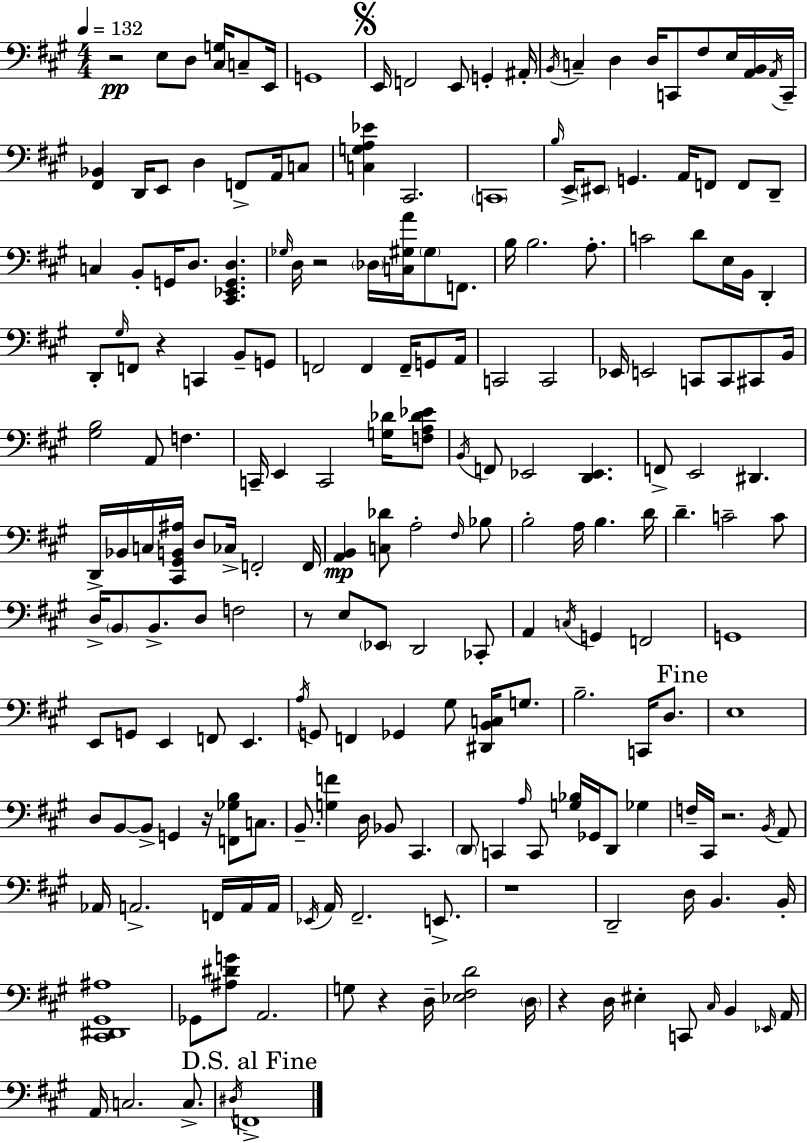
R/h E3/e D3/e [C#3,G3]/s C3/e E2/s G2/w E2/s F2/h E2/e G2/q A#2/s {B2/s} C3/q D3/q D3/s C2/e F#3/e E3/s [A2,B2]/s {A2/s} C2/s [F#2,Bb2]/q D2/s E2/e D3/q F2/e A2/s C3/e [C3,G3,A3,Eb4]/q C#2/h. C2/w {B3/s} E2/s E#2/e G2/q. A2/s F2/e F2/e D2/e C3/q B2/e G2/s D3/e. [C#2,Eb2,G2,D3]/q. {Gb3/s} D3/s R/h Db3/s [C3,G#3,A4]/s G#3/e F2/e. B3/s B3/h. A3/e. C4/h D4/e E3/s B2/s D2/q D2/e {G#3/s} F2/e R/q C2/q B2/e G2/e F2/h F2/q F2/s G2/e A2/s C2/h C2/h Eb2/s E2/h C2/e C2/e C#2/e B2/s [G#3,B3]/h A2/e F3/q. C2/s E2/q C2/h [G3,Db4]/s [F3,A3,Db4,Eb4]/e {B2/s} F2/e Eb2/h [D2,Eb2]/q. F2/e E2/h D#2/q. D2/s Bb2/s C3/s [C#2,G#2,B2,A#3]/s D3/e Cb3/s F2/h F2/s [A2,B2]/q [C3,Db4]/e A3/h {F#3/s} Bb3/e B3/h A3/s B3/q. D4/s D4/q. C4/h C4/e D3/s B2/e B2/e. D3/e F3/h R/e E3/e Eb2/e D2/h Cb2/e A2/q {C3/s} G2/q F2/h G2/w E2/e G2/e E2/q F2/e E2/q. {A3/s} G2/e F2/q Gb2/q G#3/e [D#2,B2,C3]/s G3/e. B3/h. C2/s D3/e. E3/w D3/e B2/e B2/e G2/q R/s [F2,Gb3,B3]/e C3/e. B2/e. [G3,F4]/q D3/s Bb2/e C#2/q. D2/e C2/q {A3/s} C2/e [G3,Bb3]/s Gb2/s D2/e Gb3/q F3/s C#2/s R/h. {B2/s} A2/e Ab2/s A2/h. F2/s A2/s A2/s {Eb2/s} A2/s F#2/h. E2/e. R/w D2/h D3/s B2/q. B2/s [C#2,D#2,G#2,A#3]/w Gb2/e [A#3,D#4,G4]/e A2/h. G3/e R/q D3/s [Eb3,F#3,D4]/h D3/s R/q D3/s E#3/q C2/e {C#3/s} B2/q {Eb2/s} A2/s A2/s C3/h. C3/e. {D#3/s} F2/w